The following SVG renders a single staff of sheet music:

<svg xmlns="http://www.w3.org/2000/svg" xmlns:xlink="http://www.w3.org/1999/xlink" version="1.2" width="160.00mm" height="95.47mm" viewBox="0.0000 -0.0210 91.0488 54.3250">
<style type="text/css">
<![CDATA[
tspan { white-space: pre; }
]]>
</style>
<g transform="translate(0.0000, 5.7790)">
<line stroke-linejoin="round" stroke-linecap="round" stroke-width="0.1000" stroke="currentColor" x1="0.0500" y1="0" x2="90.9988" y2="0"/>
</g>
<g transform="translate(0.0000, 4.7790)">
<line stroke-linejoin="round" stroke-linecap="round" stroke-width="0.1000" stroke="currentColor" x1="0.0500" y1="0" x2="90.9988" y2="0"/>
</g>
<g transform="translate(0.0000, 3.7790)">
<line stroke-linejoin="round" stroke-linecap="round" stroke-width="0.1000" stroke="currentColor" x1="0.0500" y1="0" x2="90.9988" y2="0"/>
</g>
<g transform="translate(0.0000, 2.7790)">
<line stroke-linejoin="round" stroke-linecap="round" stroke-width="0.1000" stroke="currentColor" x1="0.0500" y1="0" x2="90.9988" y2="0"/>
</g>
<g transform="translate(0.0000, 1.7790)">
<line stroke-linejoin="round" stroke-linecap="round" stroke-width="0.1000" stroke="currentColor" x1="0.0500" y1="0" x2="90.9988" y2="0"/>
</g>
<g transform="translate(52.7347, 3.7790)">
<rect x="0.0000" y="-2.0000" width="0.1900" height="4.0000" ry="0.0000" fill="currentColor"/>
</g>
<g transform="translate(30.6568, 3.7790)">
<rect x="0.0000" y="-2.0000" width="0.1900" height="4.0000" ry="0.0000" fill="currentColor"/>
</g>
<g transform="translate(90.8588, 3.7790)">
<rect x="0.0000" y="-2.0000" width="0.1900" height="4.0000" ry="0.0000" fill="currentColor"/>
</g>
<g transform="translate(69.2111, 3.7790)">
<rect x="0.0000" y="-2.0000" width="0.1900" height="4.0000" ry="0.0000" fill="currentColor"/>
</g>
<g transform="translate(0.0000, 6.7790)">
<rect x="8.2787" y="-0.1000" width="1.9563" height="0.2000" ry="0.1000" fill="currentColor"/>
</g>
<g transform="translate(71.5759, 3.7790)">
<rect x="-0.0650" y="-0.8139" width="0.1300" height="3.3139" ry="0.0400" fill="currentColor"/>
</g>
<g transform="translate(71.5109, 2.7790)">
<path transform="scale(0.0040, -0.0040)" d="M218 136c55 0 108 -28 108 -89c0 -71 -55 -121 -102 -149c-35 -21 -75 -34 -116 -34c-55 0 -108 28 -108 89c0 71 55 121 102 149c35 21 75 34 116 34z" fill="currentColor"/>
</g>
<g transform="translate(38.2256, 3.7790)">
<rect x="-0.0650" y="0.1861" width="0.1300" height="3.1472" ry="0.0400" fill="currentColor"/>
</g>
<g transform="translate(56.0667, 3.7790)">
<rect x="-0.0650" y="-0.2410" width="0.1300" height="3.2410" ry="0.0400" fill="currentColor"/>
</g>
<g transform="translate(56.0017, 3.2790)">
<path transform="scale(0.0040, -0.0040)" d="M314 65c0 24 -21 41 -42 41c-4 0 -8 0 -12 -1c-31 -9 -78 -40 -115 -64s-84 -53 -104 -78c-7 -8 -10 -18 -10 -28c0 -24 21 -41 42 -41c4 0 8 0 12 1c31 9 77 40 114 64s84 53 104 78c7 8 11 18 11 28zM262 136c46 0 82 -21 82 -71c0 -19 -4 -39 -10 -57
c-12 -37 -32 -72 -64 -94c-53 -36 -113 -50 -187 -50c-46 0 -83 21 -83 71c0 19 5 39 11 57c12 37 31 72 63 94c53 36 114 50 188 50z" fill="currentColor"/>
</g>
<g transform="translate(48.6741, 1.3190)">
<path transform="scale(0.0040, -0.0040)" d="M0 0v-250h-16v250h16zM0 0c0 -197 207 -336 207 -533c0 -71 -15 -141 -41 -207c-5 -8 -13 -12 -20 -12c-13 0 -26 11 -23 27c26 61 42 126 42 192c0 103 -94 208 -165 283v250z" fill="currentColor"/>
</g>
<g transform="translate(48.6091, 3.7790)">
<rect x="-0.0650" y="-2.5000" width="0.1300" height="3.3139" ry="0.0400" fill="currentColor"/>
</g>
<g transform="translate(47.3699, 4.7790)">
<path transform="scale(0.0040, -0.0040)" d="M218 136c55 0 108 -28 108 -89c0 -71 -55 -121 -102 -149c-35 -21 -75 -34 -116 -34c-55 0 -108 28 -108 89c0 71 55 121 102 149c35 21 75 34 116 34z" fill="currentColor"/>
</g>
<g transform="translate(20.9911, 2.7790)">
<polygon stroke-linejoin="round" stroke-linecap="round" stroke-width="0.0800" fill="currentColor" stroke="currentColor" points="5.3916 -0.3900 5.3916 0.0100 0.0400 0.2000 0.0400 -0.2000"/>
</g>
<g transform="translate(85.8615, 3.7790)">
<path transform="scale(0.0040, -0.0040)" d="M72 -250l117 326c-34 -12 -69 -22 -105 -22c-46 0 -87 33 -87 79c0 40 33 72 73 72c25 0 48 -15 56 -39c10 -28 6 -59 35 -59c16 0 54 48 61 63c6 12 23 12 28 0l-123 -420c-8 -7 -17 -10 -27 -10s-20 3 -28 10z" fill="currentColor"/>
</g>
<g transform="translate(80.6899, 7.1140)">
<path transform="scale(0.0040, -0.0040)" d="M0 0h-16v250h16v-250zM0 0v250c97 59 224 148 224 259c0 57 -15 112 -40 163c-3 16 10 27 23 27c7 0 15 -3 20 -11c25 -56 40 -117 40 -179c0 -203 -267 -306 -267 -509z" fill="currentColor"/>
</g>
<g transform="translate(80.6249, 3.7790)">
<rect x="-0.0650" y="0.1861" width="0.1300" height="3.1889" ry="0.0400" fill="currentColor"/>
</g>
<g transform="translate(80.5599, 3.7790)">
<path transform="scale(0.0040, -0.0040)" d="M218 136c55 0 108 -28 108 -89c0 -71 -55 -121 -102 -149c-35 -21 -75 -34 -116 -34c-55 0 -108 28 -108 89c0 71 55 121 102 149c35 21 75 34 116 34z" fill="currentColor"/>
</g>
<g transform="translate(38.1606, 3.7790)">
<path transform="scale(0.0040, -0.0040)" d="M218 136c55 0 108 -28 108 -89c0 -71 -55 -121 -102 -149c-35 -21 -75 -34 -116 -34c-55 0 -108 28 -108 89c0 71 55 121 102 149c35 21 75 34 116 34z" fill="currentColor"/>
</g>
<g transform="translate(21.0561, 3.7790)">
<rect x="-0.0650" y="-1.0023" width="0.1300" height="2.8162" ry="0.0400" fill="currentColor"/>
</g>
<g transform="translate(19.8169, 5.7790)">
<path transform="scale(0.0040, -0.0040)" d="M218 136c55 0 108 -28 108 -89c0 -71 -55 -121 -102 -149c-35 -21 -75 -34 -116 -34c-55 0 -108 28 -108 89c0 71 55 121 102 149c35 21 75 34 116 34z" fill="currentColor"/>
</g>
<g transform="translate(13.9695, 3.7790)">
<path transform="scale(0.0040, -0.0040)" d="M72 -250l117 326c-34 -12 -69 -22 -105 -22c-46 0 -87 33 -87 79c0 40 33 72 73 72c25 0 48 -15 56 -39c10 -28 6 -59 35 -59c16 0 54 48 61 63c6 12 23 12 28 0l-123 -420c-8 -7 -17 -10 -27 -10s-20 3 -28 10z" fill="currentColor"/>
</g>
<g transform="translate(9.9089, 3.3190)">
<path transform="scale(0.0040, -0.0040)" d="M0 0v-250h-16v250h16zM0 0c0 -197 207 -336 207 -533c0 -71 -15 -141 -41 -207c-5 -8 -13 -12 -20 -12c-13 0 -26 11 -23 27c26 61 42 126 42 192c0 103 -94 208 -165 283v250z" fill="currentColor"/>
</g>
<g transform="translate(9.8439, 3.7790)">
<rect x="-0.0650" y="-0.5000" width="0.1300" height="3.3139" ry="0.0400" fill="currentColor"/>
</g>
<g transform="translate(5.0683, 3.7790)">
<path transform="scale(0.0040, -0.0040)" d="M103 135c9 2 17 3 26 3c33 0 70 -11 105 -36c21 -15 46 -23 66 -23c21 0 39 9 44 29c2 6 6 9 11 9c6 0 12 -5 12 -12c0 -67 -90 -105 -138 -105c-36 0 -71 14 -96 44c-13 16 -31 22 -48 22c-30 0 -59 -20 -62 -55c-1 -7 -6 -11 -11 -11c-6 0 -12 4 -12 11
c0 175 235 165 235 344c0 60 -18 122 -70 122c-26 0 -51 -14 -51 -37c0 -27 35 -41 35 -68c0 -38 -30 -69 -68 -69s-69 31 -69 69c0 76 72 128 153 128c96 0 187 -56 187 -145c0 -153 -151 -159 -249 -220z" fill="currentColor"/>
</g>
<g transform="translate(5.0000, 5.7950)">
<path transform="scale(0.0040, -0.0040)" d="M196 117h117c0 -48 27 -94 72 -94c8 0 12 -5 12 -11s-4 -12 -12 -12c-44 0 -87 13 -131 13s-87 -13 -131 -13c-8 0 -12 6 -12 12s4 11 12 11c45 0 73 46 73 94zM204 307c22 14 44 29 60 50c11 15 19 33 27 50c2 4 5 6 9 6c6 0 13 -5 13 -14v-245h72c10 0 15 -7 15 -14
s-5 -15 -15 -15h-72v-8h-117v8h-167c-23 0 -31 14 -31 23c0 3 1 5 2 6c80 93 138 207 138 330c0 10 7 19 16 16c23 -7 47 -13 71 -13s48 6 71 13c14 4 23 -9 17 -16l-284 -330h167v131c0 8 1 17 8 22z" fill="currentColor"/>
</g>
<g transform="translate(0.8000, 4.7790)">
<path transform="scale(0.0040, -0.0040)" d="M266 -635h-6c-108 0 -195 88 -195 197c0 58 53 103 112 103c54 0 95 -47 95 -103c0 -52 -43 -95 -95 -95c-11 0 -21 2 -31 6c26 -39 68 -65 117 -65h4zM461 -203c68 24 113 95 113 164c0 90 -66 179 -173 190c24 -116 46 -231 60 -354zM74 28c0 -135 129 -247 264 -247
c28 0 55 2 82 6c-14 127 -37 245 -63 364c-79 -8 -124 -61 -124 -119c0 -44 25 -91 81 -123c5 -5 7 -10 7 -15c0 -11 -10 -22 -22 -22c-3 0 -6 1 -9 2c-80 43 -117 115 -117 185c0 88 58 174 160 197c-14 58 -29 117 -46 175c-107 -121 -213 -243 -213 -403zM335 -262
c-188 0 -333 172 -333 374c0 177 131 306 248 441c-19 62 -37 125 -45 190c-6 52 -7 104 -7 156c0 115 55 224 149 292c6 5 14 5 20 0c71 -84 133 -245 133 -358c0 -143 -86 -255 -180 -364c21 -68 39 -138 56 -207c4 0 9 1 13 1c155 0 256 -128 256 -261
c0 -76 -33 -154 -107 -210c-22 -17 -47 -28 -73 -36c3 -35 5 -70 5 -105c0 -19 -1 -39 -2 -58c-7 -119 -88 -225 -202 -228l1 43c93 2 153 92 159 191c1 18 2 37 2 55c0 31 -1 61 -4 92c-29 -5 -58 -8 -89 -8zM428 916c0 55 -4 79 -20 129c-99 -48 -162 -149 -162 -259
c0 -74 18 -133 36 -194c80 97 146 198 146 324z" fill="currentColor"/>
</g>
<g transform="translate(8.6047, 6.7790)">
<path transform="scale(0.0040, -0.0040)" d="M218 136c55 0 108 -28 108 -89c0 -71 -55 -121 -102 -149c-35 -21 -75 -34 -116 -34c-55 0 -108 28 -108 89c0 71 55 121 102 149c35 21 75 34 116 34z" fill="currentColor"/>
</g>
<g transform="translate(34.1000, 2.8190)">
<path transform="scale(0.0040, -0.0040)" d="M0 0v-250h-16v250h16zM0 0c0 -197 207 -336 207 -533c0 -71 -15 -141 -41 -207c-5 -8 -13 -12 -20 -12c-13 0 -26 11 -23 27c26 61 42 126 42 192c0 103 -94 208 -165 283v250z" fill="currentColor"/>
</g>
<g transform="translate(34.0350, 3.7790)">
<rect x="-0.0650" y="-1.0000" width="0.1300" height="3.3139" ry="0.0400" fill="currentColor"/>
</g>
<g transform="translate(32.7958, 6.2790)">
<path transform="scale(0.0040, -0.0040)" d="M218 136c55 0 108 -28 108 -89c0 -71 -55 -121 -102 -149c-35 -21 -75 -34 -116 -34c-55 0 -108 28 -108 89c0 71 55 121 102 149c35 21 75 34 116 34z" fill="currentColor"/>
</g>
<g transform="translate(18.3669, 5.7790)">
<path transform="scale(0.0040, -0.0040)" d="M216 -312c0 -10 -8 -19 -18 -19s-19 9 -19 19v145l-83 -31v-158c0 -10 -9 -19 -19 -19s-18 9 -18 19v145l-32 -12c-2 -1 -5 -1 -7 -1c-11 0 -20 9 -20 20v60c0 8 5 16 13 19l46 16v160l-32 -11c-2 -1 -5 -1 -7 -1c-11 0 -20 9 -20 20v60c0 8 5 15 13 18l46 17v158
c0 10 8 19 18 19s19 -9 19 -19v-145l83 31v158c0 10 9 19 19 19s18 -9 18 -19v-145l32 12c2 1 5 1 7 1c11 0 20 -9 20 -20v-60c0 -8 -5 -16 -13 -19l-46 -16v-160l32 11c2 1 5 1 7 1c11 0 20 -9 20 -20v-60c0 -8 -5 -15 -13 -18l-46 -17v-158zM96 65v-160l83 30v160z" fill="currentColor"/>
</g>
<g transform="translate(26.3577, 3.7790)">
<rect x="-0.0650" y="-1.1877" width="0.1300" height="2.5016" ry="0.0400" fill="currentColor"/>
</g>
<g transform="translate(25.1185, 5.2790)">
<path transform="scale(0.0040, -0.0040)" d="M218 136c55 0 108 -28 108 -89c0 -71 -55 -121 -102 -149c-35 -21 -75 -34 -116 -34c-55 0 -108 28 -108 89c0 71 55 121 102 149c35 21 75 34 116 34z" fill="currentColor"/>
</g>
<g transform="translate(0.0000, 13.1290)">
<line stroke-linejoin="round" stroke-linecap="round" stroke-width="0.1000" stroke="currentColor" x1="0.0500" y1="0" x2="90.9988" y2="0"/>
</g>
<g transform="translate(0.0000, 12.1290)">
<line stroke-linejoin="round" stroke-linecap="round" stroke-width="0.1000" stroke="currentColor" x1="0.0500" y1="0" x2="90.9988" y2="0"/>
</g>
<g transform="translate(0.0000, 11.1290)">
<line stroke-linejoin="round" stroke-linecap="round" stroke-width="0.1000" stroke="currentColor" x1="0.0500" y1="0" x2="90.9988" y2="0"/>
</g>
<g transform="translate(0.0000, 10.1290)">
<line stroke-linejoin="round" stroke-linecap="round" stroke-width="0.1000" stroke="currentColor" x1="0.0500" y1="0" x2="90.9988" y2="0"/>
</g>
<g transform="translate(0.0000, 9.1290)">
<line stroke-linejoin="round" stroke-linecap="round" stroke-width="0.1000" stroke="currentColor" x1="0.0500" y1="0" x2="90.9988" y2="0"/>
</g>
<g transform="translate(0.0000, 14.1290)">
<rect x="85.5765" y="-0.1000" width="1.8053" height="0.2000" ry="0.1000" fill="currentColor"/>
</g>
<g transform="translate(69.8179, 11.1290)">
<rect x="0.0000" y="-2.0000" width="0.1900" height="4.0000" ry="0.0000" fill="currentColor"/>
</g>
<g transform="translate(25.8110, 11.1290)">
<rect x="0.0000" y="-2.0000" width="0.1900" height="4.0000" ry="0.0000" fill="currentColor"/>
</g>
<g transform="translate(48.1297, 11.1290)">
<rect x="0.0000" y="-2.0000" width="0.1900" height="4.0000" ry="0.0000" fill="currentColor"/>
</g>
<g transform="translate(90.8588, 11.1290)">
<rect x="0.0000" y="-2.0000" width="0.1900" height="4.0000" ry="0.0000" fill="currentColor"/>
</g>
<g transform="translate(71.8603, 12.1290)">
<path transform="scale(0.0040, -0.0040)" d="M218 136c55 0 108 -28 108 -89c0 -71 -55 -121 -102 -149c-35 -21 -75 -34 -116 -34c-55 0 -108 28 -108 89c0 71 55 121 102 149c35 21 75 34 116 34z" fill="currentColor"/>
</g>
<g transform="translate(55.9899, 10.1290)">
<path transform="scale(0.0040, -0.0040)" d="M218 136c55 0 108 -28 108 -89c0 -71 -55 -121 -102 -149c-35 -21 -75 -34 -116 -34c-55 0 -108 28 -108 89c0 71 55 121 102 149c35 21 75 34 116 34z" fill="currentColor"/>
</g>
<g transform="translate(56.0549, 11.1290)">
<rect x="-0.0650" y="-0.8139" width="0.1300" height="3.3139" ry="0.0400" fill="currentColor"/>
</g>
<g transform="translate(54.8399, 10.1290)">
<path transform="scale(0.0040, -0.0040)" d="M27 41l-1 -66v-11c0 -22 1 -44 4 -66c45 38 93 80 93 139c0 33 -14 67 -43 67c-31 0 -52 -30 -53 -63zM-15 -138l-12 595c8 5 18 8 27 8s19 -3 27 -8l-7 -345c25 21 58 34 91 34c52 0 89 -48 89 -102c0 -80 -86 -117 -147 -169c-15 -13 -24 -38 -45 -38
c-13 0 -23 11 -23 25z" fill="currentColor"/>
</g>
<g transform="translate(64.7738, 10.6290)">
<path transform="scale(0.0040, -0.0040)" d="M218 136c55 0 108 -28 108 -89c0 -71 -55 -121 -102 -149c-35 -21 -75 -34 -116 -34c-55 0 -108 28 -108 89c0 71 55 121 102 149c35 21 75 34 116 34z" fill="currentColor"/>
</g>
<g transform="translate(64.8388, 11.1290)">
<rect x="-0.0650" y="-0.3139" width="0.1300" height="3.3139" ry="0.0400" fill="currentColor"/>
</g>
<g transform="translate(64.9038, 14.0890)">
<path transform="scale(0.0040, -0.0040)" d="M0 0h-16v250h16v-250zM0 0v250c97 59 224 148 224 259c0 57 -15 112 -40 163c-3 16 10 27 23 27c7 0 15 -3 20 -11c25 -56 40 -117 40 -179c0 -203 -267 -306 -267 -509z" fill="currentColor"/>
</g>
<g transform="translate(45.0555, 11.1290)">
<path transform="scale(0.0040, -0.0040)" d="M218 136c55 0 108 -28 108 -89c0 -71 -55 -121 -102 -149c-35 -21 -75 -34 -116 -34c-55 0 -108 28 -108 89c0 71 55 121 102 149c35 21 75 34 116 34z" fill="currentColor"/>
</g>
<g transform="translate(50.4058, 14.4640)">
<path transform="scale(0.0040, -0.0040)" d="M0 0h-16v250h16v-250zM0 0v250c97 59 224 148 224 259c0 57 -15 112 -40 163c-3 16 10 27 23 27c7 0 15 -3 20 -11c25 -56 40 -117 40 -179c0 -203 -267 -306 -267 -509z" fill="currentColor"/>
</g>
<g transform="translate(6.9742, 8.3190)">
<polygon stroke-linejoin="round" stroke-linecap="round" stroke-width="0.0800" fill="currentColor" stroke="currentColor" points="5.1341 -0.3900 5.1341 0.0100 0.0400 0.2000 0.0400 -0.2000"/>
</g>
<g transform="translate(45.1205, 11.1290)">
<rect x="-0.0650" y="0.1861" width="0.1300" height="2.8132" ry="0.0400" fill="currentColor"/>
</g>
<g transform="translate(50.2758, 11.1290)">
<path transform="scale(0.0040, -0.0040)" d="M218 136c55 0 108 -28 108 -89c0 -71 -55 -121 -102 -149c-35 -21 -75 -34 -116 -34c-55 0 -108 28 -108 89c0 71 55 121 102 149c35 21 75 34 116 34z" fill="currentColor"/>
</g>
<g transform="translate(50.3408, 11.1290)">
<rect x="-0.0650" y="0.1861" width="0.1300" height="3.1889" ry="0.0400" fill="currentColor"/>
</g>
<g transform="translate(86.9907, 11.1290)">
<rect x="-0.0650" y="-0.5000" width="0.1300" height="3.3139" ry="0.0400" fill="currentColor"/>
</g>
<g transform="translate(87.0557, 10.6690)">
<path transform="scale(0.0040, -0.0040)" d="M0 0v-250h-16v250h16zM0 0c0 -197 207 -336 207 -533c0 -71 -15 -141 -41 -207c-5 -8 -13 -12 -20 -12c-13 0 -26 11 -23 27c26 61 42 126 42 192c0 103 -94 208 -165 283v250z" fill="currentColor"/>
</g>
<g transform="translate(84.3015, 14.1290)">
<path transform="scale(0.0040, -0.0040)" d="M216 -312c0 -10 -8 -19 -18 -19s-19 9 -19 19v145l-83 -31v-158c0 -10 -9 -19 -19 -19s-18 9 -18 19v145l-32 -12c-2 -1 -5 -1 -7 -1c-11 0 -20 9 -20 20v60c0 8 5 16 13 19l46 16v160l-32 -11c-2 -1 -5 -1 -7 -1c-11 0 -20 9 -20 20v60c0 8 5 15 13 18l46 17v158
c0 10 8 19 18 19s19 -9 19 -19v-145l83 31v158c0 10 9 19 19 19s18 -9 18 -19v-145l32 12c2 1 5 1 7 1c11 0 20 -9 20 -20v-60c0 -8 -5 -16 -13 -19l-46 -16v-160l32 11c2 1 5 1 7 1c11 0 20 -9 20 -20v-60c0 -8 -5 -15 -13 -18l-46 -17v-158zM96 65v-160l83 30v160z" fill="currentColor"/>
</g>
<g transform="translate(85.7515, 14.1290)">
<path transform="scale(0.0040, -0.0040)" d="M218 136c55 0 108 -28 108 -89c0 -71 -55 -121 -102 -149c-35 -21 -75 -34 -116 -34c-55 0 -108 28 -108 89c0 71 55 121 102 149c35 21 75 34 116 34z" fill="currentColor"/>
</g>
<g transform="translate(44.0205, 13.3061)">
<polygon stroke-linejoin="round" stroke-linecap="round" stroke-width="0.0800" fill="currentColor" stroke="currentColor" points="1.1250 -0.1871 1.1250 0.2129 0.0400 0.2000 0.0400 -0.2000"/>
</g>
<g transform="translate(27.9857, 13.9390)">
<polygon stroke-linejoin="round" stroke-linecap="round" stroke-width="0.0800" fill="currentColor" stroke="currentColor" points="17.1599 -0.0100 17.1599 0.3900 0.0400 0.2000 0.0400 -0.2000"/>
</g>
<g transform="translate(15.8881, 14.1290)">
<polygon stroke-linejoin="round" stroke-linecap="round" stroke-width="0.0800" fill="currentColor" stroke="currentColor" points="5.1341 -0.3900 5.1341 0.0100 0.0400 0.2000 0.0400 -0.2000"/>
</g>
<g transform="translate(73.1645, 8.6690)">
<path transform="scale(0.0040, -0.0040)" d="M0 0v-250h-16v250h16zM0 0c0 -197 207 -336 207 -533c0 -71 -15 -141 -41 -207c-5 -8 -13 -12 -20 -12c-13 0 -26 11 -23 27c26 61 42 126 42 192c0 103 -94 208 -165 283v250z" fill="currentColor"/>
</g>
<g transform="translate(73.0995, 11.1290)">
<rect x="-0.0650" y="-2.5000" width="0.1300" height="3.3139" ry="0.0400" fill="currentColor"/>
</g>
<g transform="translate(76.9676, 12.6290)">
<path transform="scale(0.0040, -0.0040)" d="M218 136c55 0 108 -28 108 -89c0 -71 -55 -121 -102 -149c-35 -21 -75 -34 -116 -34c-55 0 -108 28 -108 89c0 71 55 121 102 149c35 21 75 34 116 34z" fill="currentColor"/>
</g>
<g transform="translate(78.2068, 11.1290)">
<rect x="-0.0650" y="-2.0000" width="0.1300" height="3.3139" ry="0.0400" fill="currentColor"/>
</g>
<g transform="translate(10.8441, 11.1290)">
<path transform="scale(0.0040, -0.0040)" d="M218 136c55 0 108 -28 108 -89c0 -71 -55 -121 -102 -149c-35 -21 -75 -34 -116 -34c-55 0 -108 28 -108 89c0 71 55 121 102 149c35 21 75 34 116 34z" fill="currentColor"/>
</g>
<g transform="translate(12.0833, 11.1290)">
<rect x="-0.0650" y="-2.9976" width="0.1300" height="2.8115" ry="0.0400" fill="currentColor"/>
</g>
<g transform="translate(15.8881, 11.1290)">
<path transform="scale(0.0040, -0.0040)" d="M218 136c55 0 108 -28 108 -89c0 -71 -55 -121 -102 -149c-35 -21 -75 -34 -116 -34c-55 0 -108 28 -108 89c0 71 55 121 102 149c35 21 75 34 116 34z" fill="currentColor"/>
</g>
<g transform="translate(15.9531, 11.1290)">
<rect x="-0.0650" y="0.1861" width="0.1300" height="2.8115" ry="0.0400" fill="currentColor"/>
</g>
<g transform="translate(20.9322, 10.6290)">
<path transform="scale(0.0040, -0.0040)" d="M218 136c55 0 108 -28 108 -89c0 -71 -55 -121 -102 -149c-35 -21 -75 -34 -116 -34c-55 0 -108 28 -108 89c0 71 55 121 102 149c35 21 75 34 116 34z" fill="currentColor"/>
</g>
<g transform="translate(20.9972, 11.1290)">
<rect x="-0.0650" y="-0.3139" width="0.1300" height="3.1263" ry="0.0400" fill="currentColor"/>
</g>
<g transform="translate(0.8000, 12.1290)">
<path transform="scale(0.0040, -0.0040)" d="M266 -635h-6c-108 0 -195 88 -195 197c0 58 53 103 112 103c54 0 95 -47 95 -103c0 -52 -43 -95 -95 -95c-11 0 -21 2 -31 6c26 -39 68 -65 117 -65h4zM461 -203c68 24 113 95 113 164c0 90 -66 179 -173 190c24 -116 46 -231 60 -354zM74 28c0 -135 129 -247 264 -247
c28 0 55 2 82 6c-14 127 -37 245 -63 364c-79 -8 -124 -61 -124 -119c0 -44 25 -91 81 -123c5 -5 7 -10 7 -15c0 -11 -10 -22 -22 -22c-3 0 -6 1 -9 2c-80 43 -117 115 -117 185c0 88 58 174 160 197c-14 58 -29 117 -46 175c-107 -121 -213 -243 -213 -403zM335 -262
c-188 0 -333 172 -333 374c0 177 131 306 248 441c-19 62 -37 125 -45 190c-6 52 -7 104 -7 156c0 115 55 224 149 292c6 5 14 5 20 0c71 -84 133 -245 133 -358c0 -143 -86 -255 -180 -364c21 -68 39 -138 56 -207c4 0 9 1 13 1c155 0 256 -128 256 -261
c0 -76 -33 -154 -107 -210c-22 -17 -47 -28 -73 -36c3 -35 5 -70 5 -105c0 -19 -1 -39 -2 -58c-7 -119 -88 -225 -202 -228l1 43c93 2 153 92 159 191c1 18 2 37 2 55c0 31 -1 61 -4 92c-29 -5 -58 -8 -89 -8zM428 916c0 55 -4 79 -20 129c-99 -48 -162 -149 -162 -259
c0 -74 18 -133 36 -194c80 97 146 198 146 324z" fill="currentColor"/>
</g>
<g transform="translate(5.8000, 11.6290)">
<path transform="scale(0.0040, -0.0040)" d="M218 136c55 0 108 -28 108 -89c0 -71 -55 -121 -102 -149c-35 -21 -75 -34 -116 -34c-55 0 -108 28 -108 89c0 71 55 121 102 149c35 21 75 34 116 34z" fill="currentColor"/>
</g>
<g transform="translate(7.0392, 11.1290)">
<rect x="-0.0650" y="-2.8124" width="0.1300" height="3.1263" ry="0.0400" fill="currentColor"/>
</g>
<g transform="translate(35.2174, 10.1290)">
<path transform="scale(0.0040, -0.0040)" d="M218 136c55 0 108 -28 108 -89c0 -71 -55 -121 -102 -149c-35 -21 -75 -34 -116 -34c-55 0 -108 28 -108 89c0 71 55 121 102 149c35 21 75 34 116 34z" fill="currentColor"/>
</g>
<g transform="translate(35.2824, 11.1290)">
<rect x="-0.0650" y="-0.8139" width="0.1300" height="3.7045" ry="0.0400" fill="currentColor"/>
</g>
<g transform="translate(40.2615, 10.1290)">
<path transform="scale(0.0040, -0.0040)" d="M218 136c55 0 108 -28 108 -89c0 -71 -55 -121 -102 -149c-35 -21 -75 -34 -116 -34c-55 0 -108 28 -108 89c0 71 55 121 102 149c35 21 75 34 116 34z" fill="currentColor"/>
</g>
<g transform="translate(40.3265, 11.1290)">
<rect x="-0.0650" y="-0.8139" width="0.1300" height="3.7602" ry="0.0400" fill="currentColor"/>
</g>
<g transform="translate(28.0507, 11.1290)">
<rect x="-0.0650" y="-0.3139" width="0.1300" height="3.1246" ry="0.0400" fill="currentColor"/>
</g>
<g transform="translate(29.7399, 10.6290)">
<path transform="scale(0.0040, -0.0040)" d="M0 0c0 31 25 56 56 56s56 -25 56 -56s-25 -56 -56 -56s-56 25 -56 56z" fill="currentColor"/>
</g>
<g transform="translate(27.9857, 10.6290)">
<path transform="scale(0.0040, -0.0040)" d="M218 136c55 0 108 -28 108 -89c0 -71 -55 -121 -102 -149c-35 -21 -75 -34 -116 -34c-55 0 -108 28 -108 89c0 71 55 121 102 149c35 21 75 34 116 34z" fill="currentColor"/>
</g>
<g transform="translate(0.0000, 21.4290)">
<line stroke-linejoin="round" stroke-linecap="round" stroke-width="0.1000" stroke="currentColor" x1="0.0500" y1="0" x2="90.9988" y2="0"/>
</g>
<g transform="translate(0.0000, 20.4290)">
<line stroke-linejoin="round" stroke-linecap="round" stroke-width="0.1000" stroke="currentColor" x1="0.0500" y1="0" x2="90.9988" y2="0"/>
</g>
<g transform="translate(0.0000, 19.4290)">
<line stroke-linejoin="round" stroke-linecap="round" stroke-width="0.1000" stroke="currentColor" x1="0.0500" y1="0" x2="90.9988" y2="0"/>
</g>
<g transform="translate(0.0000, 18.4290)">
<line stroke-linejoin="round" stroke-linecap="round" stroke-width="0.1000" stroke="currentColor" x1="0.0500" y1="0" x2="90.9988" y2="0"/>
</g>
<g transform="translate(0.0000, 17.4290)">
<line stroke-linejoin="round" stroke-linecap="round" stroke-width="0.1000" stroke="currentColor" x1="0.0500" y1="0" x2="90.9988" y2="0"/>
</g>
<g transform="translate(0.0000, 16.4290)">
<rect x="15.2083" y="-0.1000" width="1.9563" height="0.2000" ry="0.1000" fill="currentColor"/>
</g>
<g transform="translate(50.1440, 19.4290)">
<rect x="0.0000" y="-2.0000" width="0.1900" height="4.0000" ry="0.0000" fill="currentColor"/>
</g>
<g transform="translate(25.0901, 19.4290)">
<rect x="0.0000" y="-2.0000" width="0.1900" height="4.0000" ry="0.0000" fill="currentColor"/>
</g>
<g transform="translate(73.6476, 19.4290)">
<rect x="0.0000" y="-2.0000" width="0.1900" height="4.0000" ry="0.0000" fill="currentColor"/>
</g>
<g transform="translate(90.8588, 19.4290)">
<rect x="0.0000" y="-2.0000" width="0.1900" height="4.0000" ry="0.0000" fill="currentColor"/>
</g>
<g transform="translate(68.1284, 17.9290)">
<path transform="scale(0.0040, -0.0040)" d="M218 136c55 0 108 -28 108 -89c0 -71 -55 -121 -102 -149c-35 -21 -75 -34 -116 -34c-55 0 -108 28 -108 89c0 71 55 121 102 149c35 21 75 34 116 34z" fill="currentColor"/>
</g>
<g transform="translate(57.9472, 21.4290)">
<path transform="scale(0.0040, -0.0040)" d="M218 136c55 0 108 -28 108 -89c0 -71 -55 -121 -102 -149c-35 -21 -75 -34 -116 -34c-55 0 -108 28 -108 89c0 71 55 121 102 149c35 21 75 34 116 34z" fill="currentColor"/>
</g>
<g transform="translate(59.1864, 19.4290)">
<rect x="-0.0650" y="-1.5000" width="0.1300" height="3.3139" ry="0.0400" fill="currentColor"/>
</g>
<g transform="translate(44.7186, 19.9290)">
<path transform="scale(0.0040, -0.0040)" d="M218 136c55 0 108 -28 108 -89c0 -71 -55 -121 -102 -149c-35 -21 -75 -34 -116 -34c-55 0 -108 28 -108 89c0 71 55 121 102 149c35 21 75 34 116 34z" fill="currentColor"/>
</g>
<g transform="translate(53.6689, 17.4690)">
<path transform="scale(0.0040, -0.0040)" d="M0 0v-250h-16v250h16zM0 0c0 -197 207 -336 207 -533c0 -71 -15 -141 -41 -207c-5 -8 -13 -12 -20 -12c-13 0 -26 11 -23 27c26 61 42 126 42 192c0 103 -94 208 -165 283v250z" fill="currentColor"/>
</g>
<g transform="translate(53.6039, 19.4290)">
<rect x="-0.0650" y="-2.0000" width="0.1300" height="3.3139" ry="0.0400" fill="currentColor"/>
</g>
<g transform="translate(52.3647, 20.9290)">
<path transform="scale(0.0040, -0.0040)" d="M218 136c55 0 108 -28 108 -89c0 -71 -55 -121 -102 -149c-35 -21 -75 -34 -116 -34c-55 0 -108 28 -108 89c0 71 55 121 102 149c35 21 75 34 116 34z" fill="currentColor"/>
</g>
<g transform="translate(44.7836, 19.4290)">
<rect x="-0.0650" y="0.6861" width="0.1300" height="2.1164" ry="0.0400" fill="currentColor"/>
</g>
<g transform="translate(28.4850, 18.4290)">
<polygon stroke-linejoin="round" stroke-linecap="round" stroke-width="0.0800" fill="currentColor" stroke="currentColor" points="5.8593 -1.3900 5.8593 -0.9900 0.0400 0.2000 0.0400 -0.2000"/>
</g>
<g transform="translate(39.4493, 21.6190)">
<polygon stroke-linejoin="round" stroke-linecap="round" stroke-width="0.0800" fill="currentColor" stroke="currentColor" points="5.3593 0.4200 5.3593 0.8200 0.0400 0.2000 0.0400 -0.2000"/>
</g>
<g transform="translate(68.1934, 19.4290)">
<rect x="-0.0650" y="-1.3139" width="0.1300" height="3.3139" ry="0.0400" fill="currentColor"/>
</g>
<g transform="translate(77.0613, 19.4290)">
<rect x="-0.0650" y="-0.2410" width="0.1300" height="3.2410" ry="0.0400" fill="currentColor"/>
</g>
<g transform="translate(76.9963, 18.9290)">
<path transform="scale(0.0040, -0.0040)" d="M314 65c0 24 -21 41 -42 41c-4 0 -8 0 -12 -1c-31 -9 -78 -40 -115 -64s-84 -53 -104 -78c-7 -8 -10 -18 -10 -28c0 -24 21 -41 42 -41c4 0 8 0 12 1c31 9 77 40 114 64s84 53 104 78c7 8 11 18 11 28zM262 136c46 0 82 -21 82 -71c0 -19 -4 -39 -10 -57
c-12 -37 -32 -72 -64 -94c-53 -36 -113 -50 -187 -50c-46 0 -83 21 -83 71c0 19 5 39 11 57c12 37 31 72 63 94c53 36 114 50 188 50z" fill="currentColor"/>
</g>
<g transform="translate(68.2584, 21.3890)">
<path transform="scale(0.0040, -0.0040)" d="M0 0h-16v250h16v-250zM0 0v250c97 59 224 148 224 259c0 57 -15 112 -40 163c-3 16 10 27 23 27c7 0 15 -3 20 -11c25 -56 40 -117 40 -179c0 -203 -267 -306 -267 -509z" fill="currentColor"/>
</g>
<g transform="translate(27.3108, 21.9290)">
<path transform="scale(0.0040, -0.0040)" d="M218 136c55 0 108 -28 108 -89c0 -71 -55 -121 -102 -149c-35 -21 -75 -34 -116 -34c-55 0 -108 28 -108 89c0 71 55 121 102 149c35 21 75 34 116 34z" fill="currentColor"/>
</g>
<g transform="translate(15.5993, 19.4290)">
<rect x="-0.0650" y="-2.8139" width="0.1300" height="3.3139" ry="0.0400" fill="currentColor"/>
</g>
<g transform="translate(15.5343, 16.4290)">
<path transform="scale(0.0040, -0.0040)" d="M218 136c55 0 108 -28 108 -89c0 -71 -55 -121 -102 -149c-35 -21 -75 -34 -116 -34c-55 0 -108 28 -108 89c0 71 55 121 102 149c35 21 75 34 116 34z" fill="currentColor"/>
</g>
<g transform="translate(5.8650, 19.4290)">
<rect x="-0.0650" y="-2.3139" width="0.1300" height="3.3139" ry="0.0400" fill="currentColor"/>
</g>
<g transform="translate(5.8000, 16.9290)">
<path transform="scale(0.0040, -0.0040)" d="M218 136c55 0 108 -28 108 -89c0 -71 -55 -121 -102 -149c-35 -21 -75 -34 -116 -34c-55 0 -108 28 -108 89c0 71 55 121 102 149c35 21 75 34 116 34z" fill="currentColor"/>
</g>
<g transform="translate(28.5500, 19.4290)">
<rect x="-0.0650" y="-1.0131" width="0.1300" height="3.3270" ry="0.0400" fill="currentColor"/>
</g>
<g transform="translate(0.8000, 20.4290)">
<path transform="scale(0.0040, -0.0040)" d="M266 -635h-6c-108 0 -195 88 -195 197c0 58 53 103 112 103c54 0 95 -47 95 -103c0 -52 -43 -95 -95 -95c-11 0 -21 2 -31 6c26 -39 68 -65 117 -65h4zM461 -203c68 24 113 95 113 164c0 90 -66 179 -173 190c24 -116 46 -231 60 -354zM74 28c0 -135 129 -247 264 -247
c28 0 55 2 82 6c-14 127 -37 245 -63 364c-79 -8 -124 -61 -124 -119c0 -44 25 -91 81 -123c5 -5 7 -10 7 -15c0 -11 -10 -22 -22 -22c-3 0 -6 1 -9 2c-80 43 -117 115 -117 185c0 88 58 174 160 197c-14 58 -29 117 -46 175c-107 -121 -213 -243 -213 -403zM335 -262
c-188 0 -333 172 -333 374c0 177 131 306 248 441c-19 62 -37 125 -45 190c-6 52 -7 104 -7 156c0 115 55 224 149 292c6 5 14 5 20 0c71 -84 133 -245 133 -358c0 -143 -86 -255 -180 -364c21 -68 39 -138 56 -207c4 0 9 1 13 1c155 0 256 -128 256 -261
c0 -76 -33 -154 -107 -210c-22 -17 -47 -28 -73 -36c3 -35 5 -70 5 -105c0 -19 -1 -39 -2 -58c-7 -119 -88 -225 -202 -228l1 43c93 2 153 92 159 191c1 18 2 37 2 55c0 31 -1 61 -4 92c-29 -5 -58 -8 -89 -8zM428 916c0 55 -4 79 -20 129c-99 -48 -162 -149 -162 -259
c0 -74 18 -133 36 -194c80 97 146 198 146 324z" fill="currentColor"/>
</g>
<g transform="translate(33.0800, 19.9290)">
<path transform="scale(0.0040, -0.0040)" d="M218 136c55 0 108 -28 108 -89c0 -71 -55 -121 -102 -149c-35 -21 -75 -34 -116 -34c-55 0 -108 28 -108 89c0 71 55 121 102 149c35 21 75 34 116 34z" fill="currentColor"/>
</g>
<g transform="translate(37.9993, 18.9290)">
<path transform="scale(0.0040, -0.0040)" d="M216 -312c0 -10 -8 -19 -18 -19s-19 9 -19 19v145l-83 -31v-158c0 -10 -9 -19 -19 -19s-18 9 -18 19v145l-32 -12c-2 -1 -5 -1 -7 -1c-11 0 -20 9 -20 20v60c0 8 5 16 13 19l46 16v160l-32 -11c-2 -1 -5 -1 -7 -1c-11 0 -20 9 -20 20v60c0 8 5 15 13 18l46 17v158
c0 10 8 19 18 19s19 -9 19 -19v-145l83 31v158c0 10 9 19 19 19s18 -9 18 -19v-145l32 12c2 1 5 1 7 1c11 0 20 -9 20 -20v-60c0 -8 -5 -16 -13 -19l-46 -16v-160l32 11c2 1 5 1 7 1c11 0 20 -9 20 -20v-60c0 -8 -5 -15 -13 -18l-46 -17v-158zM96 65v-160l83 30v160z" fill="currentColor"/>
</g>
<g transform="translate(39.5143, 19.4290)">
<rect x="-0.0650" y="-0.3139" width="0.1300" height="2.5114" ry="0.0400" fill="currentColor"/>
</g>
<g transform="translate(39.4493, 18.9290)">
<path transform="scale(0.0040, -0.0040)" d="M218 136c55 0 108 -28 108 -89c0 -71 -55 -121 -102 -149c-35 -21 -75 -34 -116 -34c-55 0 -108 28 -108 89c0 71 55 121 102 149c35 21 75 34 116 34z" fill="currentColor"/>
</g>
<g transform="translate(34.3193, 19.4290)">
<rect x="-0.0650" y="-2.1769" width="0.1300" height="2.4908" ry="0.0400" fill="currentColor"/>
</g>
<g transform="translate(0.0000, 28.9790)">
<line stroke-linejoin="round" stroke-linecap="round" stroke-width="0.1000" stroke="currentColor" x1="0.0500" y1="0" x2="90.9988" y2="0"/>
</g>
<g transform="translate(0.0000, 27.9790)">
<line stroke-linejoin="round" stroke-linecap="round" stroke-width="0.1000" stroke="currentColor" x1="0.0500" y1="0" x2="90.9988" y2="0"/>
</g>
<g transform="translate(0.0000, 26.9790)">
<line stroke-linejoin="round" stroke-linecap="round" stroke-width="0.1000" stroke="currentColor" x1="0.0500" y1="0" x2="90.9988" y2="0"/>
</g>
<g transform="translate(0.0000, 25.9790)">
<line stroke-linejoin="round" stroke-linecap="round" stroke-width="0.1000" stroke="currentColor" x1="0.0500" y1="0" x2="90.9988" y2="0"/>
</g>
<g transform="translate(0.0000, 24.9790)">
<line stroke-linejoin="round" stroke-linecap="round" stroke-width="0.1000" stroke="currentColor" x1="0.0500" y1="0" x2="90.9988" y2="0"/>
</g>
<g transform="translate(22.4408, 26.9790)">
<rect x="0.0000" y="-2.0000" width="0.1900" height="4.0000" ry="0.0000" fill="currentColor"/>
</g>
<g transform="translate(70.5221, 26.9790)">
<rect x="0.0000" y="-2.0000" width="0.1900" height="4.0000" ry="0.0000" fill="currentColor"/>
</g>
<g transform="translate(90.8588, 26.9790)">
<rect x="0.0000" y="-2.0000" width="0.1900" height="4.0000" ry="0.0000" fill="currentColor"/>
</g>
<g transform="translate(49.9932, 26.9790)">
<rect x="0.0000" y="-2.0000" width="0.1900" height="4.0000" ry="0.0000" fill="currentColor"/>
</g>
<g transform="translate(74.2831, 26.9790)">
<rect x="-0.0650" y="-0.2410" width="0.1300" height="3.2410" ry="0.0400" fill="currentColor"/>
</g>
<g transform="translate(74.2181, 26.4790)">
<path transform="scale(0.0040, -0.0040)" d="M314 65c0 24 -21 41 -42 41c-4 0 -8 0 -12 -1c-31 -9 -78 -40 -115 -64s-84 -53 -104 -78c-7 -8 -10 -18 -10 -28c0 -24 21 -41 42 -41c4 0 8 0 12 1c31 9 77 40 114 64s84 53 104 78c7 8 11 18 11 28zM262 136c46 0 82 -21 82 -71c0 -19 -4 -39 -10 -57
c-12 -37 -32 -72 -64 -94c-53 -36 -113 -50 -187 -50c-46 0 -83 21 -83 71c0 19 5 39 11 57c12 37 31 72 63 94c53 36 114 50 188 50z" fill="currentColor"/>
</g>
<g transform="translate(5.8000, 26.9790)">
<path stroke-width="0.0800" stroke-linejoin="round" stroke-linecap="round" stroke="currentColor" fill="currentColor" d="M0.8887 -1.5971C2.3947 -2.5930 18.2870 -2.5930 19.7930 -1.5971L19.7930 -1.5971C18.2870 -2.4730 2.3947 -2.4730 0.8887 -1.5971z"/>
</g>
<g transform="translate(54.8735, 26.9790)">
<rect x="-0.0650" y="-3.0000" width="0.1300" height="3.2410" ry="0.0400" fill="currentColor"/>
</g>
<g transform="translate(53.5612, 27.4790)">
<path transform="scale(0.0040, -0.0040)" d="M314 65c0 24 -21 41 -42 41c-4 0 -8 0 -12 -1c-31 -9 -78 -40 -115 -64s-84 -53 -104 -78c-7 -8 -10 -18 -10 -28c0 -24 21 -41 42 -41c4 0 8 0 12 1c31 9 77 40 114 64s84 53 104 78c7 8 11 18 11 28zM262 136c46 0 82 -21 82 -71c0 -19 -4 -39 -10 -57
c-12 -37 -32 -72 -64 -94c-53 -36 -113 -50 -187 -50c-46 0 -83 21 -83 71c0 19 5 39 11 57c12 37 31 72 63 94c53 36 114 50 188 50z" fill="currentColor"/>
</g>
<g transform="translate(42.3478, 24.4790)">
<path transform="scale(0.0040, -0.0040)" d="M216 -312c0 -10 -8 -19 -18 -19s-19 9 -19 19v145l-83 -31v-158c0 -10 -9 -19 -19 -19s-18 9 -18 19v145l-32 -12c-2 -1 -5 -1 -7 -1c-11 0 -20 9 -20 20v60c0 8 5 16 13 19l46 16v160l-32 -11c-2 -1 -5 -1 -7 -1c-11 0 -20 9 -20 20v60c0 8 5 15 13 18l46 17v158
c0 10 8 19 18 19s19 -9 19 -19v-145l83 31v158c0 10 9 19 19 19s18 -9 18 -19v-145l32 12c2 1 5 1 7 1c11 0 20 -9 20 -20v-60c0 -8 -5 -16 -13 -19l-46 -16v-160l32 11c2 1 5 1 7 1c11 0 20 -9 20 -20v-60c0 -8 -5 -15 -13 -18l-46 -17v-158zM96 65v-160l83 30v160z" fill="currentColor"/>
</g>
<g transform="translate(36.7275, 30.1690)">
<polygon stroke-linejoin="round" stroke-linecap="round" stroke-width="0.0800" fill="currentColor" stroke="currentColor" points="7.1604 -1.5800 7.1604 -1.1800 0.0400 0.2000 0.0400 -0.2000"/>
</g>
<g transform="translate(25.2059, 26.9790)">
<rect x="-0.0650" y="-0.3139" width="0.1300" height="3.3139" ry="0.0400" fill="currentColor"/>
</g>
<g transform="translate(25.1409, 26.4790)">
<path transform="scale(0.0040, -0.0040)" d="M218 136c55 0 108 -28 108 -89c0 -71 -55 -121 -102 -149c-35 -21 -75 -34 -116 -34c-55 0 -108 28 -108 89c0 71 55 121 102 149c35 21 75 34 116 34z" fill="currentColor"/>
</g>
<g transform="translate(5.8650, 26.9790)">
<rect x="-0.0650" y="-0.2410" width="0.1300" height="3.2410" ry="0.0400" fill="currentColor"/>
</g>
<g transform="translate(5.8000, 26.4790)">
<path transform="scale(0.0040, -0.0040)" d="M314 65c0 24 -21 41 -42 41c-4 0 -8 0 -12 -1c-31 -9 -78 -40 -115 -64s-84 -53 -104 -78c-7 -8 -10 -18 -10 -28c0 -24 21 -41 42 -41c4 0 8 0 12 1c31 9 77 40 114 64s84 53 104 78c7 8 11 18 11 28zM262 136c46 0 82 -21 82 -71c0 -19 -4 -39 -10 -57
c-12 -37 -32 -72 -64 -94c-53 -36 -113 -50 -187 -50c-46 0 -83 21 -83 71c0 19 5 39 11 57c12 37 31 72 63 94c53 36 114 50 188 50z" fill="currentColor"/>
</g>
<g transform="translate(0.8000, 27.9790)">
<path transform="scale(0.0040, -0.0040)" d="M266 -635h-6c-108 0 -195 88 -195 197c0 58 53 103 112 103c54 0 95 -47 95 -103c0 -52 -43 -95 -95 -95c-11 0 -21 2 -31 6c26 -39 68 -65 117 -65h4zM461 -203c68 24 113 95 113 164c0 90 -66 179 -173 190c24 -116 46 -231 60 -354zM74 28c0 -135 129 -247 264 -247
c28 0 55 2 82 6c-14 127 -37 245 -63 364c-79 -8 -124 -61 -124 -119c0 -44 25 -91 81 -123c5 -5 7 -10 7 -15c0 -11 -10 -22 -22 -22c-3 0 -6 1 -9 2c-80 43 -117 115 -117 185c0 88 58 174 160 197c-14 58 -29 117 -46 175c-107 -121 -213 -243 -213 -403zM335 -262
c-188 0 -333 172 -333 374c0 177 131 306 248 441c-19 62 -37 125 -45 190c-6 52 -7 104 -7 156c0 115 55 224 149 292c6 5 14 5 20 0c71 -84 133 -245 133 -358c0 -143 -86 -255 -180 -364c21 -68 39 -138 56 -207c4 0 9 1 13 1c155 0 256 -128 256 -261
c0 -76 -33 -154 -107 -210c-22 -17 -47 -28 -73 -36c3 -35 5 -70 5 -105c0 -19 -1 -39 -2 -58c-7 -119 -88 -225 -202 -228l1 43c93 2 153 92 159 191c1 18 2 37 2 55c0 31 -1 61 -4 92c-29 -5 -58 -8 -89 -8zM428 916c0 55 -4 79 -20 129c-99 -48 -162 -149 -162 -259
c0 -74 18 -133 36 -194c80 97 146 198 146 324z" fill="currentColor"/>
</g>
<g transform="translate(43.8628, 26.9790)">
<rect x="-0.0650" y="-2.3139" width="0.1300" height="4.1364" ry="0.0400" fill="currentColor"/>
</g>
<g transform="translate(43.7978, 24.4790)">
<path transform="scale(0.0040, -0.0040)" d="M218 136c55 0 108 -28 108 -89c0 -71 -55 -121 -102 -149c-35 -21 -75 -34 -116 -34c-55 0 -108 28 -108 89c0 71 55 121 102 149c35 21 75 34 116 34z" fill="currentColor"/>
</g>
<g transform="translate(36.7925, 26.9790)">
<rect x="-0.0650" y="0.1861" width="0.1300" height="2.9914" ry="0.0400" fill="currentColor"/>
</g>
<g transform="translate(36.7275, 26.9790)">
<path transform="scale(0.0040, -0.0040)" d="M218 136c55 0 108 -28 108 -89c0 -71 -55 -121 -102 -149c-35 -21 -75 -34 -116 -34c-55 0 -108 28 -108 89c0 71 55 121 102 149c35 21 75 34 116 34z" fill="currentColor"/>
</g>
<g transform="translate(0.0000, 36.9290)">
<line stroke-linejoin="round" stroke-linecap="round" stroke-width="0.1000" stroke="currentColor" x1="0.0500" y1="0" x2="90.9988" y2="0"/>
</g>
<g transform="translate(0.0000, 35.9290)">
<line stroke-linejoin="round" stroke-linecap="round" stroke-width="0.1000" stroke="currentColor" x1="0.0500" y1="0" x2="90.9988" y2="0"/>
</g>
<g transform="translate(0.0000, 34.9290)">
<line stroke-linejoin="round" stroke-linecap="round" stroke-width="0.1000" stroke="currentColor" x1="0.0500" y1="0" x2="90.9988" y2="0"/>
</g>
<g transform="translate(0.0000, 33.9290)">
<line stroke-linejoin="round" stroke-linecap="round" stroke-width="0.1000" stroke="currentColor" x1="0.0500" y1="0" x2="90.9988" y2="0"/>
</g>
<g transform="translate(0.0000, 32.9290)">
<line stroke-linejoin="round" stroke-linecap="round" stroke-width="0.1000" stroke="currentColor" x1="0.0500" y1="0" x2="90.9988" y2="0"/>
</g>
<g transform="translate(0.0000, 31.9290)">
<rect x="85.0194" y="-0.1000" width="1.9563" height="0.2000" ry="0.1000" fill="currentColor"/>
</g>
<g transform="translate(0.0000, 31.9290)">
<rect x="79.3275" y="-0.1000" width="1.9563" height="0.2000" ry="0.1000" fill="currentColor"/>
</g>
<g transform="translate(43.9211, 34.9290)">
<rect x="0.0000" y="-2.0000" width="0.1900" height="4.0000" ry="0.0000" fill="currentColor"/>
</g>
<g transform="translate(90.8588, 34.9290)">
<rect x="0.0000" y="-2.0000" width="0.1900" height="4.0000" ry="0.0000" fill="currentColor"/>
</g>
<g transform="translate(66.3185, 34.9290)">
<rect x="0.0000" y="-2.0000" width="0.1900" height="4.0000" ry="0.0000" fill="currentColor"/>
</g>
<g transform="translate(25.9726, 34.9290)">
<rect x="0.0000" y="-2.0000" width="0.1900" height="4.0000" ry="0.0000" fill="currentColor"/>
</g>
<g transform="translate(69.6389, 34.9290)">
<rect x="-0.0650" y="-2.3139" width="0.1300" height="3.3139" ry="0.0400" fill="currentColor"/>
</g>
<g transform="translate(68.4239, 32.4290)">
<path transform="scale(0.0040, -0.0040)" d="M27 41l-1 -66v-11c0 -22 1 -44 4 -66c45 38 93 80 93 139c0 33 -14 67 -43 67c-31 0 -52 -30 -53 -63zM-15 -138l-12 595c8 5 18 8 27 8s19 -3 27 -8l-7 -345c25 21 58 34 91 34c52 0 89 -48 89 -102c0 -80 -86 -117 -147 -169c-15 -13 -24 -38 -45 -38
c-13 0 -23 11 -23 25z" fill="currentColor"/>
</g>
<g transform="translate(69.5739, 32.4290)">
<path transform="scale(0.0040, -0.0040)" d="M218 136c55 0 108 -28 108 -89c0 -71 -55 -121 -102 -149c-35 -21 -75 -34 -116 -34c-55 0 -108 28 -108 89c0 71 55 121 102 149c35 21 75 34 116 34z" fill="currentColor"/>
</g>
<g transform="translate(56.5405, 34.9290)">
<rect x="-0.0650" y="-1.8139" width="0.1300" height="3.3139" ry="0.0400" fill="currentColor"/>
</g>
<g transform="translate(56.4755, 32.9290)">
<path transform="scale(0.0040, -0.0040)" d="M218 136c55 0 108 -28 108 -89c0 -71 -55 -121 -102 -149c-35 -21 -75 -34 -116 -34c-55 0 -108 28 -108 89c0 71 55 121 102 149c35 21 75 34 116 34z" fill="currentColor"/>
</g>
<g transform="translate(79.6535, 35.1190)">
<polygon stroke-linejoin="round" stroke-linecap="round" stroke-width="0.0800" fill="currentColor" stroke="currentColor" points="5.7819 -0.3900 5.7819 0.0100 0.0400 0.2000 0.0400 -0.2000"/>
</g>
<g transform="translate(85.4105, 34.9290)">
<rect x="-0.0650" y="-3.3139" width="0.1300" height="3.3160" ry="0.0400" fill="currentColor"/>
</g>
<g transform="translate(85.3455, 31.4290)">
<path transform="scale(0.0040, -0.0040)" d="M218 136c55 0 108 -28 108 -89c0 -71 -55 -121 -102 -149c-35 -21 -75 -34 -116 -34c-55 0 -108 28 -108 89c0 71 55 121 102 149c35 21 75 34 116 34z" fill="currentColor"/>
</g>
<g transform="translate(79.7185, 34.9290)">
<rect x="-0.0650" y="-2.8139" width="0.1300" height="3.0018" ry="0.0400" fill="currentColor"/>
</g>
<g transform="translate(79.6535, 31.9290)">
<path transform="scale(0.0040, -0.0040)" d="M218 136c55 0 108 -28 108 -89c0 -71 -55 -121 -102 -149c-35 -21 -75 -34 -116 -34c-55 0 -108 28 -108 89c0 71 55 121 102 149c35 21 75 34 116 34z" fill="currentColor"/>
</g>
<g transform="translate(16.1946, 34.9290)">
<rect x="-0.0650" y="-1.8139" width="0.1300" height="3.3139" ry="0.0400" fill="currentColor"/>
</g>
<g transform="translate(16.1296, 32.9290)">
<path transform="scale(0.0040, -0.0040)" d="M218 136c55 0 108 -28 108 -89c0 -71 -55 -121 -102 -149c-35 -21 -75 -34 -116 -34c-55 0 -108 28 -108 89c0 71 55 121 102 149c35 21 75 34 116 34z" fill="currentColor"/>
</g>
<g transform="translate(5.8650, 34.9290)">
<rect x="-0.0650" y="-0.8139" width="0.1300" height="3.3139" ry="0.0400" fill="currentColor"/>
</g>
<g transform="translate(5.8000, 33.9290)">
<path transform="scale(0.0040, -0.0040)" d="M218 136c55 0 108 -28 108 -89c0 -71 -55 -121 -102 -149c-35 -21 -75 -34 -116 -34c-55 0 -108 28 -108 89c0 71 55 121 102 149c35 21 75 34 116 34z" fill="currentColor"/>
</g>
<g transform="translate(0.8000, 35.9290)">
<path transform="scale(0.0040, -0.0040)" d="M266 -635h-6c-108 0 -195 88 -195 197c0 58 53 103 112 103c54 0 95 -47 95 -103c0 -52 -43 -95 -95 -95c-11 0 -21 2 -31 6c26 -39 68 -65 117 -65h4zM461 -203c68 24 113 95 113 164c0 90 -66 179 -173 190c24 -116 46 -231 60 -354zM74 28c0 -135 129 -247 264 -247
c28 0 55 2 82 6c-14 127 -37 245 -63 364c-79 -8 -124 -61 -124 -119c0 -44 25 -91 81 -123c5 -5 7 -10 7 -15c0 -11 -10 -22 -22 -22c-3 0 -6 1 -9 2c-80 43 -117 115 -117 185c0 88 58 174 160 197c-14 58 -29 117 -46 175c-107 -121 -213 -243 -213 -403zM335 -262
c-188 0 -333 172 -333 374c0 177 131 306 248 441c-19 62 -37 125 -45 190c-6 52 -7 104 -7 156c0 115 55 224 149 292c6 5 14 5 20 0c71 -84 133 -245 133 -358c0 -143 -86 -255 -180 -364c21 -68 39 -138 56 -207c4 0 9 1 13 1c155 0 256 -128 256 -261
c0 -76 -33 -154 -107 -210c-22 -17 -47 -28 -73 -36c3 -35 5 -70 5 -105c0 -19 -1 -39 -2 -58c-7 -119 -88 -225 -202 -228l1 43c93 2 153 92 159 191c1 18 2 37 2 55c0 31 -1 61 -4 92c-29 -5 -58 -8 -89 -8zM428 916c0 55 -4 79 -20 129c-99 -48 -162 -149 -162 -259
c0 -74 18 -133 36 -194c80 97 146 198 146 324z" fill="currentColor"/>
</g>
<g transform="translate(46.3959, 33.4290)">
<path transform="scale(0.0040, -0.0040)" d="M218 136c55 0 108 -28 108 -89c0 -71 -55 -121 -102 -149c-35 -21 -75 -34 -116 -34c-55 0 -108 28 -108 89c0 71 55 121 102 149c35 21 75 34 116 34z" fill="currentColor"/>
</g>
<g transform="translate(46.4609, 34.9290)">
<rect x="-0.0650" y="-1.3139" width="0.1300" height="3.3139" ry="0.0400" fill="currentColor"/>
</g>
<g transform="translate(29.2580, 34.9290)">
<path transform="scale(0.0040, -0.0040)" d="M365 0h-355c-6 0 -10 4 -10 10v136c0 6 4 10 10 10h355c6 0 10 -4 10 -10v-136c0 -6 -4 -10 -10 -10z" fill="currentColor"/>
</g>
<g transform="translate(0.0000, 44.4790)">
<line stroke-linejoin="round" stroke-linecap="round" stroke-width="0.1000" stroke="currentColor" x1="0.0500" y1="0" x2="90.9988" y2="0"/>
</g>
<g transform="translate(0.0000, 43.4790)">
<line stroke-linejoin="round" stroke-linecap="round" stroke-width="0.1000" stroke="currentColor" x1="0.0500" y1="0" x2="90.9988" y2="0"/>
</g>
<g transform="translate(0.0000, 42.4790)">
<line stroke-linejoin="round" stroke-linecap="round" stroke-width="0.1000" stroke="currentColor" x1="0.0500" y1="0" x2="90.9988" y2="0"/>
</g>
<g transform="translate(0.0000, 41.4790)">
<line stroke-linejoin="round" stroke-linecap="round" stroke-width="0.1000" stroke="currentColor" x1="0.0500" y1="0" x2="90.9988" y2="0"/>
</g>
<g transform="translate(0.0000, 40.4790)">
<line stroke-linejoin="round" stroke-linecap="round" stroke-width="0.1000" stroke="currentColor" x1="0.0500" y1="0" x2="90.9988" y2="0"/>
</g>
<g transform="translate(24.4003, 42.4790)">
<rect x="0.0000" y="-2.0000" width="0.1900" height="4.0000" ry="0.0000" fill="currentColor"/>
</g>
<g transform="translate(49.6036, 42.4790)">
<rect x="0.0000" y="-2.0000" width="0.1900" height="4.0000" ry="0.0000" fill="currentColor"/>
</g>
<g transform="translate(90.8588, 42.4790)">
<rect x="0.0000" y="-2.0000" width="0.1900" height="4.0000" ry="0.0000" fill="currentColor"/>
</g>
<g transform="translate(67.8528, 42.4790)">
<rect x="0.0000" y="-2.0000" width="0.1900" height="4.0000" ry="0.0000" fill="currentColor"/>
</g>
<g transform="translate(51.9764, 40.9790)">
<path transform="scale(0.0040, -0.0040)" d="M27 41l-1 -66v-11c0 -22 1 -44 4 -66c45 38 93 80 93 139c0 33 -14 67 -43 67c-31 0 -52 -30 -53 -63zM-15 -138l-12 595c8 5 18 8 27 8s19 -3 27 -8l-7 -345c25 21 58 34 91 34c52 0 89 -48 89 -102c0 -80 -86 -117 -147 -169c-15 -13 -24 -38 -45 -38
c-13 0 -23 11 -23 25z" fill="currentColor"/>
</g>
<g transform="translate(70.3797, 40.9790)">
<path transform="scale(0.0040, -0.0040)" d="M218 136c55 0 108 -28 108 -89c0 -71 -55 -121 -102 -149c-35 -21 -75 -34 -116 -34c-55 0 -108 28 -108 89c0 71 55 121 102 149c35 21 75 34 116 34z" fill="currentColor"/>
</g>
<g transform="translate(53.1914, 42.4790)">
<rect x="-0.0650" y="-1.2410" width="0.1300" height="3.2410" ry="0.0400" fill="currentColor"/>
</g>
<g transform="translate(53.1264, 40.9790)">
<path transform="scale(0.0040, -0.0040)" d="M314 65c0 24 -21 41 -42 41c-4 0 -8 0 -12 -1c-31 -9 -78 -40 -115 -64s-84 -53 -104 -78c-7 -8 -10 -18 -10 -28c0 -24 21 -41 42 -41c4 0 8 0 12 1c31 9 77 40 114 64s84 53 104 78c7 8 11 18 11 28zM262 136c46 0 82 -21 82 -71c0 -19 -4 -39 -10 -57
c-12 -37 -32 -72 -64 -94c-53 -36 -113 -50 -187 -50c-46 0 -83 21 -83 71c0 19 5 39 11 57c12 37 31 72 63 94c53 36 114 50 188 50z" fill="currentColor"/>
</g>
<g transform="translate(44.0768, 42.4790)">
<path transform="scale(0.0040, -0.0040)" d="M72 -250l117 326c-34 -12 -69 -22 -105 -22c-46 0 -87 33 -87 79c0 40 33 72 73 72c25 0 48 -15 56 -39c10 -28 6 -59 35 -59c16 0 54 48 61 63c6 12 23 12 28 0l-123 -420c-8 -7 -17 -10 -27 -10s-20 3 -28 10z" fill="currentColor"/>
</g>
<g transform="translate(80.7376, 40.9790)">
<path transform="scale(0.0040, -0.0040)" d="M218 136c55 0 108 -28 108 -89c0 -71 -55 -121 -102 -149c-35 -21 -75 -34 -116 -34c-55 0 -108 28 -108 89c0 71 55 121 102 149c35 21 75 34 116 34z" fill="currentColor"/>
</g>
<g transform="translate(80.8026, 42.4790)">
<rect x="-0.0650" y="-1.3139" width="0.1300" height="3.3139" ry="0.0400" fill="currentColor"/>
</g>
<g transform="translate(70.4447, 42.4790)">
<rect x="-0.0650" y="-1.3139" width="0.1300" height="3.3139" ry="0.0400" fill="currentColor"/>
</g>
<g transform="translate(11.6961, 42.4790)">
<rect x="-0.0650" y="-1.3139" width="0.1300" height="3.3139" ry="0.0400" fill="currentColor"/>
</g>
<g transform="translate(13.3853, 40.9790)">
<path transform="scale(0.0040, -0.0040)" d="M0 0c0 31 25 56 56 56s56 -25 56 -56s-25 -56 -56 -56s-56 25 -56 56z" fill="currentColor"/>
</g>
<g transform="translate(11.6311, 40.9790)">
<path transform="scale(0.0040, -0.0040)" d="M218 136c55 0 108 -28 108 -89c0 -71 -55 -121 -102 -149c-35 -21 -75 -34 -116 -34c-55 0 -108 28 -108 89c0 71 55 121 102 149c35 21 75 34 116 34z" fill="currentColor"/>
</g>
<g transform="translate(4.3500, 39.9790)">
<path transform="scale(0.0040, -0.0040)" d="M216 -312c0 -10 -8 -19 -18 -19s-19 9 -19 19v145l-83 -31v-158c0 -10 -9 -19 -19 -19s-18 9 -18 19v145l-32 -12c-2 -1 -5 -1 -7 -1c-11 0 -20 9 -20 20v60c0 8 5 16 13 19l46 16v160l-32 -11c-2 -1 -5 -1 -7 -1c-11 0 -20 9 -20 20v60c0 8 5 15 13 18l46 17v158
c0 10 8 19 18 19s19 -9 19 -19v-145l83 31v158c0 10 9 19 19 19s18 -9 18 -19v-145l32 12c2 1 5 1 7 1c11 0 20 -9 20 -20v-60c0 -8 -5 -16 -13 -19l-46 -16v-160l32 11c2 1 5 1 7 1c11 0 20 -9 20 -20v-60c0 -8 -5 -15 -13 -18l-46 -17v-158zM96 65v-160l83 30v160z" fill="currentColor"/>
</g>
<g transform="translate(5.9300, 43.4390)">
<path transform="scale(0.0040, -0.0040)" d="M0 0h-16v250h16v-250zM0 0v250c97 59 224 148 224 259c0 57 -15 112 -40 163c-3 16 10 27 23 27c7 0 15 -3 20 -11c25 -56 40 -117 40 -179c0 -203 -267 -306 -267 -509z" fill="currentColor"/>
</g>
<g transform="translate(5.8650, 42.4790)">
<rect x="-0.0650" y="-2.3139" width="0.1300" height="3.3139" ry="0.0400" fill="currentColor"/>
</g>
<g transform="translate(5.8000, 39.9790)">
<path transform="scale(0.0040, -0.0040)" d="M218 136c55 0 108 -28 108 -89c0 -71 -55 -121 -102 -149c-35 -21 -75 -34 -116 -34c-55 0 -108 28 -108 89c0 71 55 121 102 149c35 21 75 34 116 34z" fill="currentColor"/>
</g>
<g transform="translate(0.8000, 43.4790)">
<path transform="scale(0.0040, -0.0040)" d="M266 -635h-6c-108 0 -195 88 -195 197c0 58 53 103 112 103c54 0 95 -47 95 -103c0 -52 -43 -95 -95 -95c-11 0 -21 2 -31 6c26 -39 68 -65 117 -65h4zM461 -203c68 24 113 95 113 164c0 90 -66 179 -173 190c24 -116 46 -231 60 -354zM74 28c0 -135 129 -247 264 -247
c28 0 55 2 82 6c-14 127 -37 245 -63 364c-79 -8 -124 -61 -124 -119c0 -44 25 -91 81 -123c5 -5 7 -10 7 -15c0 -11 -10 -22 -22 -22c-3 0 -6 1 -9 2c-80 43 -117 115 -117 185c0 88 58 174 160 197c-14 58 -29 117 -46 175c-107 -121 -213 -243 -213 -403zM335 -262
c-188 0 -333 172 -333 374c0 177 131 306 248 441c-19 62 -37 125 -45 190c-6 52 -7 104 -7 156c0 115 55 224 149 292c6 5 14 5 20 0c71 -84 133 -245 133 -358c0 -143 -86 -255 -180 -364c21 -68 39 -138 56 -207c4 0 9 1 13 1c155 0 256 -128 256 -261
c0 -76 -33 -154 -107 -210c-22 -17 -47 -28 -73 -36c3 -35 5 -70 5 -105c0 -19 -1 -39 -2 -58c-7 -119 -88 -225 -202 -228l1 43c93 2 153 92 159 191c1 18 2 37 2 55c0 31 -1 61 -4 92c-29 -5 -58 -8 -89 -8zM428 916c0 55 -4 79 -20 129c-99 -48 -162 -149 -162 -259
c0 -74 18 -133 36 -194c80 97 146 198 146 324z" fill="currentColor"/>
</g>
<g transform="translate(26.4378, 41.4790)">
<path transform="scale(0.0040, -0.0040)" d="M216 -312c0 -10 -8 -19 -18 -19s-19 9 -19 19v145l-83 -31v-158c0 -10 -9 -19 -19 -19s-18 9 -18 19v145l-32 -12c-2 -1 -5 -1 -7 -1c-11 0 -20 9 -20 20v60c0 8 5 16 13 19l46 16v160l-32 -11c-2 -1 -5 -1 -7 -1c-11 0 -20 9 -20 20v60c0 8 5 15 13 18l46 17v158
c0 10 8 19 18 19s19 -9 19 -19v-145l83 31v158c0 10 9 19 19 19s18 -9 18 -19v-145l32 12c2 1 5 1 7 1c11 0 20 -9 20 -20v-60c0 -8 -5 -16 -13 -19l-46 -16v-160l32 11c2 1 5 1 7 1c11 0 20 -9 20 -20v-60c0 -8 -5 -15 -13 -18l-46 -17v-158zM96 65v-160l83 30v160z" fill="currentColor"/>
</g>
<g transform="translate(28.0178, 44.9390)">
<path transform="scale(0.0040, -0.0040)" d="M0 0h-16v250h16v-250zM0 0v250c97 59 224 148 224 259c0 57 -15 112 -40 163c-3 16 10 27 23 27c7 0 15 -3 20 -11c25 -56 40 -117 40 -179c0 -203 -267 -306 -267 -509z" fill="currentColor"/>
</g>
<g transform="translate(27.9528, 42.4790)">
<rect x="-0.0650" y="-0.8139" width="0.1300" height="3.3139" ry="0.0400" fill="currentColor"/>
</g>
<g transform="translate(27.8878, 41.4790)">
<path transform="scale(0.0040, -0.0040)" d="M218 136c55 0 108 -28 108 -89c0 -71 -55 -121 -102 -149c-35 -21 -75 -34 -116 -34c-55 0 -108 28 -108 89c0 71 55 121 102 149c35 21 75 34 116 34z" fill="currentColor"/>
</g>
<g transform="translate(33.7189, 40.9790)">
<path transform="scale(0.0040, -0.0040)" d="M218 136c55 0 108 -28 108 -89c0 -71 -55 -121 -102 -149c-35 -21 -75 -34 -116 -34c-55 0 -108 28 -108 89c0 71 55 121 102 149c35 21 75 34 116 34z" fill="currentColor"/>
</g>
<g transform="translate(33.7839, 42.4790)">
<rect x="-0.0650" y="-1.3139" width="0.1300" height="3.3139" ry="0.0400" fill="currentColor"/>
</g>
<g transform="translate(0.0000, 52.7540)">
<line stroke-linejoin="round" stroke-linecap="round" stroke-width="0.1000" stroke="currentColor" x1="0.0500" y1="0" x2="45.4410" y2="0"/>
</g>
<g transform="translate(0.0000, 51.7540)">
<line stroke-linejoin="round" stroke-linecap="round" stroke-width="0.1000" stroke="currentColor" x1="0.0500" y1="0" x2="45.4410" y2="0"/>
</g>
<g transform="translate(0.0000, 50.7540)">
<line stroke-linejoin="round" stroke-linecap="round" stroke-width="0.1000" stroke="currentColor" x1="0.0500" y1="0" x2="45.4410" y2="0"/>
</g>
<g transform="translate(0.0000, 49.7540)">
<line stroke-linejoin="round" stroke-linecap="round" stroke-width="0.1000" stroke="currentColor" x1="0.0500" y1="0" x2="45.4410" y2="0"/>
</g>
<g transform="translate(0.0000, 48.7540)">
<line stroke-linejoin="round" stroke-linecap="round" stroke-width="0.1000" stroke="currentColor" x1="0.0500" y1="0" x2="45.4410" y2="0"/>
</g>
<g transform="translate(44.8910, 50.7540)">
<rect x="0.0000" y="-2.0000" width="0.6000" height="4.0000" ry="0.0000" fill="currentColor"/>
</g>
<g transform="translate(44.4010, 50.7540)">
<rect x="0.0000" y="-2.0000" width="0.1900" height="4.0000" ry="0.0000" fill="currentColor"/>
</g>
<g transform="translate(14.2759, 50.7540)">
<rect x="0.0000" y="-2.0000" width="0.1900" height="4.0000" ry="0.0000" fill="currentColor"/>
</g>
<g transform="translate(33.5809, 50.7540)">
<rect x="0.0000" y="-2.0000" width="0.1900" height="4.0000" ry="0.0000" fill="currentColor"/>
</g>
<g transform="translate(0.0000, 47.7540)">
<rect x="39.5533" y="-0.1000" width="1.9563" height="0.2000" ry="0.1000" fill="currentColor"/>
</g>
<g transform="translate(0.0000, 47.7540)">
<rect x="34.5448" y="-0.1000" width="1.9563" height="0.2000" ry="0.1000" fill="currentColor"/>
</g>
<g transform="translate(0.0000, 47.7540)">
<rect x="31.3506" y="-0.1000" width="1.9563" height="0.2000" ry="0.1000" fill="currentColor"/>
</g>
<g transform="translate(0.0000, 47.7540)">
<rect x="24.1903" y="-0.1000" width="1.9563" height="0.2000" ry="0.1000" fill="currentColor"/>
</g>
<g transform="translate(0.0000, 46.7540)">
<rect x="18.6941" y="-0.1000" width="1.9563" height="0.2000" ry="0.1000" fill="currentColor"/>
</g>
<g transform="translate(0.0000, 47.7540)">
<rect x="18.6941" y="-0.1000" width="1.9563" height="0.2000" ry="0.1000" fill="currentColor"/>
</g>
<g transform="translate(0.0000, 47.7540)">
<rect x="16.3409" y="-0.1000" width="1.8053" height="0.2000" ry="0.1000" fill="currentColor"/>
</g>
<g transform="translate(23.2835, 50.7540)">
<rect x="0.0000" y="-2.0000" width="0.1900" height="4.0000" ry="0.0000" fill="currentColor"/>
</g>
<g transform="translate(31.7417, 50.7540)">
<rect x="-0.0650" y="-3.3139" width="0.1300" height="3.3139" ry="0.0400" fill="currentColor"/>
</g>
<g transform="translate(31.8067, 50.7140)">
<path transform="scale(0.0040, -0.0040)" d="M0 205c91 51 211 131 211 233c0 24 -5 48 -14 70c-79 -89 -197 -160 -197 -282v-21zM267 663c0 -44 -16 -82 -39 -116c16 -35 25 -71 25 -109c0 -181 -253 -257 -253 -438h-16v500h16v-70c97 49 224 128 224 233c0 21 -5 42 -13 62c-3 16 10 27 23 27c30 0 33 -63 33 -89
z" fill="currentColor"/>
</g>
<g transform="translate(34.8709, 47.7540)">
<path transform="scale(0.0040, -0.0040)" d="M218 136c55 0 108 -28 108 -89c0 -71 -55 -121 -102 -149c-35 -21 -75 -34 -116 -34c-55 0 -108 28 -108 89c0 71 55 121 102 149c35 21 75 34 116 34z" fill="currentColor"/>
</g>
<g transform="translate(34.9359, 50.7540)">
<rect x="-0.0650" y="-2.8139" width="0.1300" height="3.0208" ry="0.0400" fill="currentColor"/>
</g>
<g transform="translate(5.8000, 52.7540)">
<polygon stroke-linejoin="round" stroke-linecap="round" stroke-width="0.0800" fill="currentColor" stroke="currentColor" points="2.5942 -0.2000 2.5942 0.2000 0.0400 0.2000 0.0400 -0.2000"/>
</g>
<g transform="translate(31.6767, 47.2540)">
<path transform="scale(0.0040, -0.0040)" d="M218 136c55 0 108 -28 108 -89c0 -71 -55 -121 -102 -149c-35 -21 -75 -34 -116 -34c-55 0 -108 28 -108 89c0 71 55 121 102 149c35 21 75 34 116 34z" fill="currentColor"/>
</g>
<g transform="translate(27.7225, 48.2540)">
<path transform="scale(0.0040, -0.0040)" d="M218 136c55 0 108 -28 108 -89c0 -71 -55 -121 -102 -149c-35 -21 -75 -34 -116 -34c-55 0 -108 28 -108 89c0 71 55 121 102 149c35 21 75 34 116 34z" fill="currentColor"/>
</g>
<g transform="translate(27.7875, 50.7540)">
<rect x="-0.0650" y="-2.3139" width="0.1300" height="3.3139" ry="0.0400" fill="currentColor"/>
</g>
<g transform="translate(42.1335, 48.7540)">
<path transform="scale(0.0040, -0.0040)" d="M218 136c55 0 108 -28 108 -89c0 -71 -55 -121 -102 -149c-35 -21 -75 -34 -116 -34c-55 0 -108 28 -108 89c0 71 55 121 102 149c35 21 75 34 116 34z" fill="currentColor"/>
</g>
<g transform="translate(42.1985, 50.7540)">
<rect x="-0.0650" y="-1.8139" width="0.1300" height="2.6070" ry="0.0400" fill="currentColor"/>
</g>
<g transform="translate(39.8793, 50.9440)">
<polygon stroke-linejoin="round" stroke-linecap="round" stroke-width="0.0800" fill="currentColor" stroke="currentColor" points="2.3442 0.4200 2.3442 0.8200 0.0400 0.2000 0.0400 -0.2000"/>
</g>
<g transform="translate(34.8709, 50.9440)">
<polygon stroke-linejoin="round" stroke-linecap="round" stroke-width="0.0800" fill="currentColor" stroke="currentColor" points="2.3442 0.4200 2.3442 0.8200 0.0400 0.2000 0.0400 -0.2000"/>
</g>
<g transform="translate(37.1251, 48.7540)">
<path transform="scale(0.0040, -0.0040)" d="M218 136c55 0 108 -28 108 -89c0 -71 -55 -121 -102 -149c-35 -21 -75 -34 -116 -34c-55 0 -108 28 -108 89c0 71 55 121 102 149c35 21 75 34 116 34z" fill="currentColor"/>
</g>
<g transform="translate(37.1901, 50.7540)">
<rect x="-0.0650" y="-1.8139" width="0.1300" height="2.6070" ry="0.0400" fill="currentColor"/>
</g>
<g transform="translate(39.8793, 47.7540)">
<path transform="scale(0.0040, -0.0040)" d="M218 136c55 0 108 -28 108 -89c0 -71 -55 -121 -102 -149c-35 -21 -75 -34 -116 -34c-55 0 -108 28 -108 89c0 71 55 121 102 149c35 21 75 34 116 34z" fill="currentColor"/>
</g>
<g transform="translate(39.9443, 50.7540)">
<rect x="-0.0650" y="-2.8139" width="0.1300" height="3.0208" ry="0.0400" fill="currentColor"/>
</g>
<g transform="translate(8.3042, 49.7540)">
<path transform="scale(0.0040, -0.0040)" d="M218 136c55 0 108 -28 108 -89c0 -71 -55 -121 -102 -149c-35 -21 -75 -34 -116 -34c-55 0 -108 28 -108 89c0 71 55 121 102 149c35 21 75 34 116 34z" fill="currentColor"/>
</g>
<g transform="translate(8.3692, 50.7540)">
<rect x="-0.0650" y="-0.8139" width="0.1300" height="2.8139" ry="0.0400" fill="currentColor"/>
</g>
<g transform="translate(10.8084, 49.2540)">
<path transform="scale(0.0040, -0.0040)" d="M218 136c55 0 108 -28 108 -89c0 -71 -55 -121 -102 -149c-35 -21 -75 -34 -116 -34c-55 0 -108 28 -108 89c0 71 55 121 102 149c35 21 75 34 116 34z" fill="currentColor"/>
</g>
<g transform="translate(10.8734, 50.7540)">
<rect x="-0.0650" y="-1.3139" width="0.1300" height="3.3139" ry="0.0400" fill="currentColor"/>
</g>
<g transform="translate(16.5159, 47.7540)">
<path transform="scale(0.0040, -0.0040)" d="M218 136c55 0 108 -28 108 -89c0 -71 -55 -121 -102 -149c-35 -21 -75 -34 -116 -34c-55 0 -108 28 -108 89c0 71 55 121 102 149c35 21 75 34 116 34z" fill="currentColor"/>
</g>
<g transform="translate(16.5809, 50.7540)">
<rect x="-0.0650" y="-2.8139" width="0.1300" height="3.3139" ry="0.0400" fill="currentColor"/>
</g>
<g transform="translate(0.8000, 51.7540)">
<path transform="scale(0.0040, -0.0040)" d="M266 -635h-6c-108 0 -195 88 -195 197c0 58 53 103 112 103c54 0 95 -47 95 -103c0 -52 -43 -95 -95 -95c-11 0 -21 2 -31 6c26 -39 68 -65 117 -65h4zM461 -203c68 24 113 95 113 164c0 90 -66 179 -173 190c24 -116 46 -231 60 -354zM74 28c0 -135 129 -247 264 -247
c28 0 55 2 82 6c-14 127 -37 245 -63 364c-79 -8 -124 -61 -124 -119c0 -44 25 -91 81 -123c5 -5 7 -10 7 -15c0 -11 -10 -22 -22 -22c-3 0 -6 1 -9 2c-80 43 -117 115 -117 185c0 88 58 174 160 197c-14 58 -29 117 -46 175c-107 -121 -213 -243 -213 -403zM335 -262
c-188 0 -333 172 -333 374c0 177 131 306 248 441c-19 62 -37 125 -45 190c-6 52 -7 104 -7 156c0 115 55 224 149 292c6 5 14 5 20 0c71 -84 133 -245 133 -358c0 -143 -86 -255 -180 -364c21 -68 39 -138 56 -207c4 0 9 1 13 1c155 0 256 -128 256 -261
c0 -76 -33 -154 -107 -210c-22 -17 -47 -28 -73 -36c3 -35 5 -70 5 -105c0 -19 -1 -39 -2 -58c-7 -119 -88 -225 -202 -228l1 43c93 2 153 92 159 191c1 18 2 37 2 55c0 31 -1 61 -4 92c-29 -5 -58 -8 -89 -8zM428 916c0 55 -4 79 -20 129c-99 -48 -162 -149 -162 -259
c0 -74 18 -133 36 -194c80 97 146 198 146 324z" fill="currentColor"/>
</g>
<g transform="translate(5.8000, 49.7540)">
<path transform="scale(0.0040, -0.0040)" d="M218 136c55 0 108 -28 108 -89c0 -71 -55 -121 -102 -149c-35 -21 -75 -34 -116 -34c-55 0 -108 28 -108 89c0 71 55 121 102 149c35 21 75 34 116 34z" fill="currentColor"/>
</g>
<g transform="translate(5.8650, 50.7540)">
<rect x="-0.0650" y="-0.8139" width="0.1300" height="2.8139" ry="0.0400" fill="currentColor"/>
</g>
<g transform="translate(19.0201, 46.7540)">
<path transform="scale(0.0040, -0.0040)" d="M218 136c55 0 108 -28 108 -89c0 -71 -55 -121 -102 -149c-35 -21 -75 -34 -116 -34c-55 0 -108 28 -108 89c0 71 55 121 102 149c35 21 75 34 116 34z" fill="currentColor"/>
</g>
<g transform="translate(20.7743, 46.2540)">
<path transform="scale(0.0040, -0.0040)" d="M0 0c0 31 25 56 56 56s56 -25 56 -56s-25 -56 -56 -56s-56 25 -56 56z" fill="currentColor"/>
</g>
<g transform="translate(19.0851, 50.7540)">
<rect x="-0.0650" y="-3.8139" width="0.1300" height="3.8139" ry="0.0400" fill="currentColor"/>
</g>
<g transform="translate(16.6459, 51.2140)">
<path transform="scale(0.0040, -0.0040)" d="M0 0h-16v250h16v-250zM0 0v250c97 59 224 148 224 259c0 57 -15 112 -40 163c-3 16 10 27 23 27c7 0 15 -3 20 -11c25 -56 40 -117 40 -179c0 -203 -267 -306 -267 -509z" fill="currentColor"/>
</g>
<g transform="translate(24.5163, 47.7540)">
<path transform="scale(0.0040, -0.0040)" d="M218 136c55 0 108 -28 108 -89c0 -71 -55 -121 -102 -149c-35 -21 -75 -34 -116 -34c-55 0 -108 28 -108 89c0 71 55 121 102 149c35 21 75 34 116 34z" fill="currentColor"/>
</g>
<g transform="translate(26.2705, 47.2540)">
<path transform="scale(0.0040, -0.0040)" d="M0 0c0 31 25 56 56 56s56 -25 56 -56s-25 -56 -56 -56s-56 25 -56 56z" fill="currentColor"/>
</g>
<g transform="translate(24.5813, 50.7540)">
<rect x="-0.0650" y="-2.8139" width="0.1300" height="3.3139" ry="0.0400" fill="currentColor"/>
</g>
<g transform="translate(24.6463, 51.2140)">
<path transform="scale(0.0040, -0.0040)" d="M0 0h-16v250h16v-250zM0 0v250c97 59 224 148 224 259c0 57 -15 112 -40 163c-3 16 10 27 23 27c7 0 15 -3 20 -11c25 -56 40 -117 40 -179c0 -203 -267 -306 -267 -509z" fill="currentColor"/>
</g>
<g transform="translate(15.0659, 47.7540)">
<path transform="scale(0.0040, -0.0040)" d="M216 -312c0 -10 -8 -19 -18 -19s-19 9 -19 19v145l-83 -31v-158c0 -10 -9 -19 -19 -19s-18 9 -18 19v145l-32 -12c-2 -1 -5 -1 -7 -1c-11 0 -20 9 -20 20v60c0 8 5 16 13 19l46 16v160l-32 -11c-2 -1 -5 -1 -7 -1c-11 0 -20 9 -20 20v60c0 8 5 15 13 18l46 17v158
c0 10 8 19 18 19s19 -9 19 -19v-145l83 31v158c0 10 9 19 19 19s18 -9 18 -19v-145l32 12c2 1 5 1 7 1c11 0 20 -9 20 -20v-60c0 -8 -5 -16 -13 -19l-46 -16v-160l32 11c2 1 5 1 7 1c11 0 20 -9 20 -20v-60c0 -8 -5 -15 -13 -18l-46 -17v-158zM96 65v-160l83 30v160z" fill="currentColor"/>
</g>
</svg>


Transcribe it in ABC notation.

X:1
T:
M:2/4
L:1/8
K:C
C z ^E F | D B2 G | c4 | d2 B z |
A B B c | c3/2 d d B/2 | B _d2 c | G F2 ^C |
g2 a2 | D A ^c A | F E2 e | c4 |
c4- | c2 B ^g | A4 | c4 |
d2 f2 | z4 | e2 f2 | _g2 a b |
^g e3 | ^d e2 z | _e4 | e2 e2 |
d d e2 | ^a c'3 | a3/2 g2 b/2 | a f a f |]